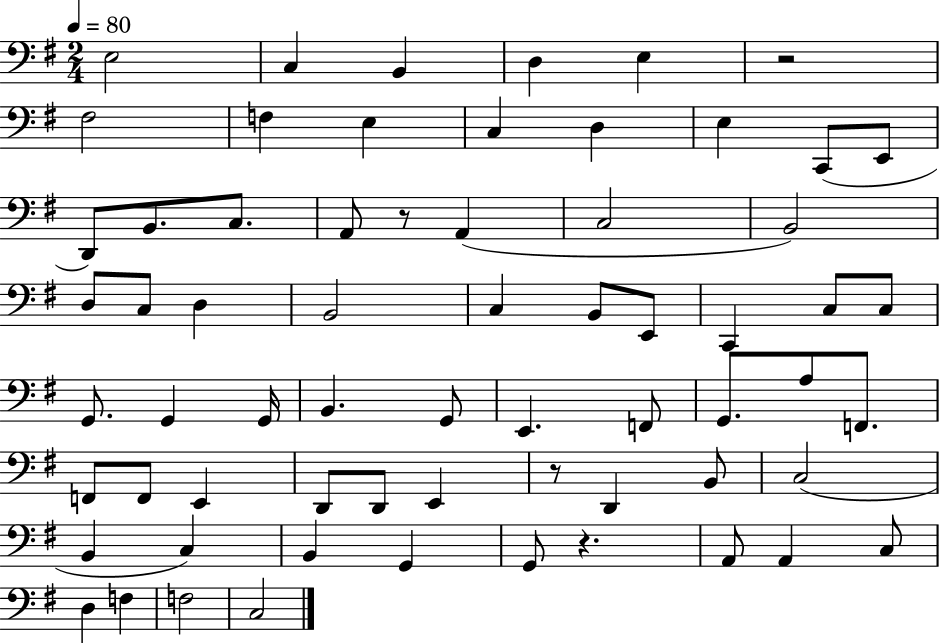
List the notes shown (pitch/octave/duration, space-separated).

E3/h C3/q B2/q D3/q E3/q R/h F#3/h F3/q E3/q C3/q D3/q E3/q C2/e E2/e D2/e B2/e. C3/e. A2/e R/e A2/q C3/h B2/h D3/e C3/e D3/q B2/h C3/q B2/e E2/e C2/q C3/e C3/e G2/e. G2/q G2/s B2/q. G2/e E2/q. F2/e G2/e. A3/e F2/e. F2/e F2/e E2/q D2/e D2/e E2/q R/e D2/q B2/e C3/h B2/q C3/q B2/q G2/q G2/e R/q. A2/e A2/q C3/e D3/q F3/q F3/h C3/h